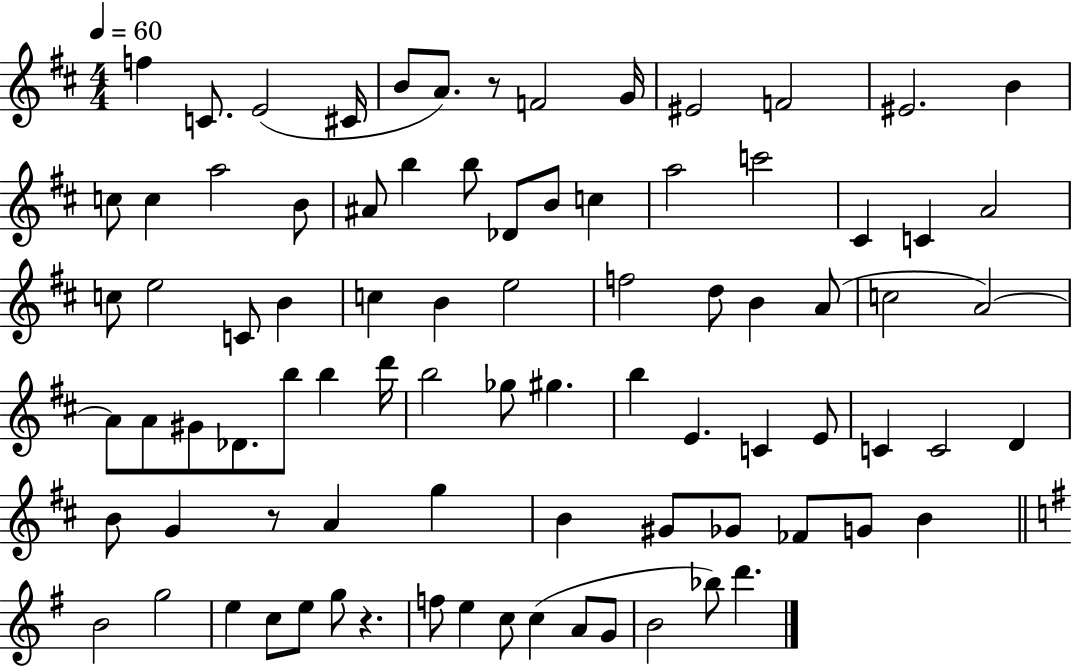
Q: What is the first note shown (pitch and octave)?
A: F5